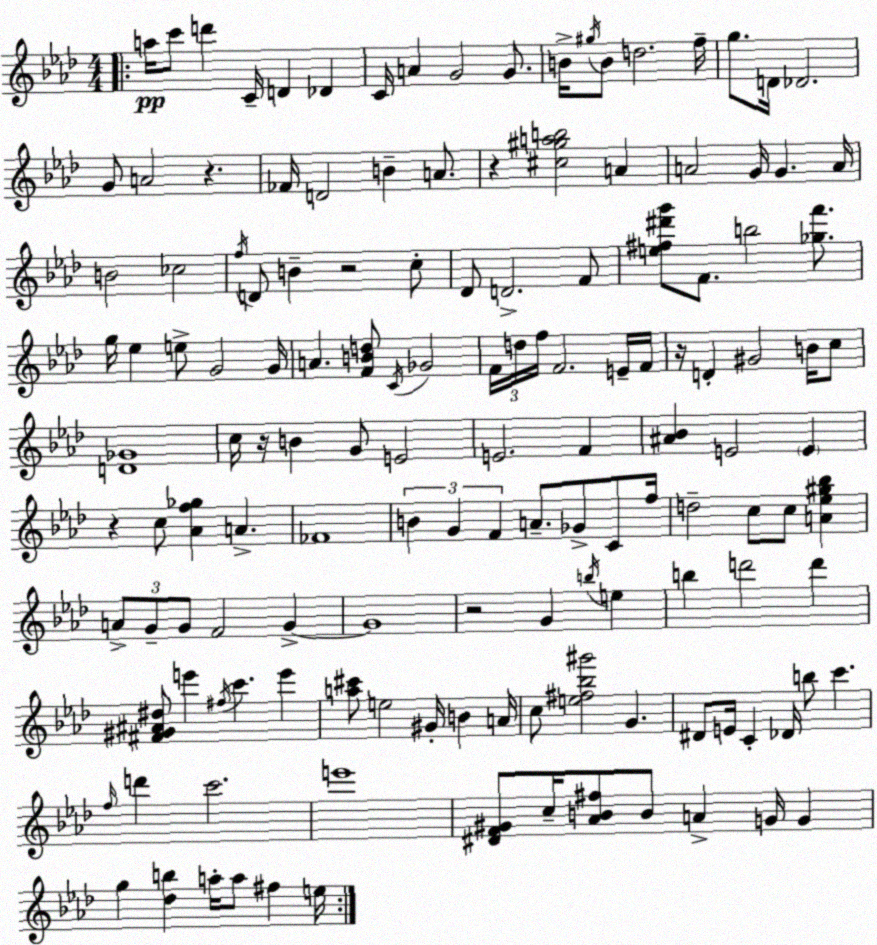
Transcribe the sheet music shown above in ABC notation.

X:1
T:
M:4/4
L:1/8
K:Fm
|: !pp!=a/2 c' =d'2 !tenuto!C/2 =D2 _D2 | C/2 =A2 G4 G3/2 | !accent!=B/2 {/^g/2} =B =d6 !tenuto!f/2 | g3/2 =D/2 _D6 |
G =A4 z3 | _F/2 =D4 !tenuto!=B2 =A3/2 | z2 [^c^g=a=b]4 =A2 | =A4 G/2 G3 =A/2 |
=B4 _c4 | {/f/2} =D !tenuto!=B2 z4 .c | D !accent!=D6 F | [=e^f^d'g'] =F3/2 =b4 [_g=f']3/2 |
g/2 e2 !accent!=e G4 G/2 | =A3 [F=B=d] {/C/2} _G4 | (3F/2 =d/2 f/2 F6 !tenuto!=E/2 F/2 | z/2 .=D2 ^G4 =B/2 c |
[=D_G]8 | c/2 z/2 =B2 G =E4 | =E6 F2 | [^AB]2 =E4 =E2 |
z2 c [Af_g]2 !accent!=A3 | _F8 | (3=B2 G2 F2 !tenuto!=A3/2 !accent!_G C f/2 | !tenuto!=d4 c c [=Ae^gb]2 |
(3!accent!=A !tenuto!G G F4 !accent!G2- | G8 | z4 G2 {/=b/2} =e2 | =b2 =d'4 =d'2 |
[^F^G^A^d] =e'2 {/^f/2} c'3 =e'2 | [=a^c'] =e4 .^G/2 =B2 =A/2 | c [=e^fb^g']4 =G3 | ^D =E/2 .C2 _D/2 =b c'3 |
{f/2} =d'2 c'6 | =e'8 | [^DF^G] !tenuto!c/2 [A=B^f] =B !accent!=A2 =G/2 =G2 | g2 [d=b]2 .=a/2 =a ^f2 =e/2 :|